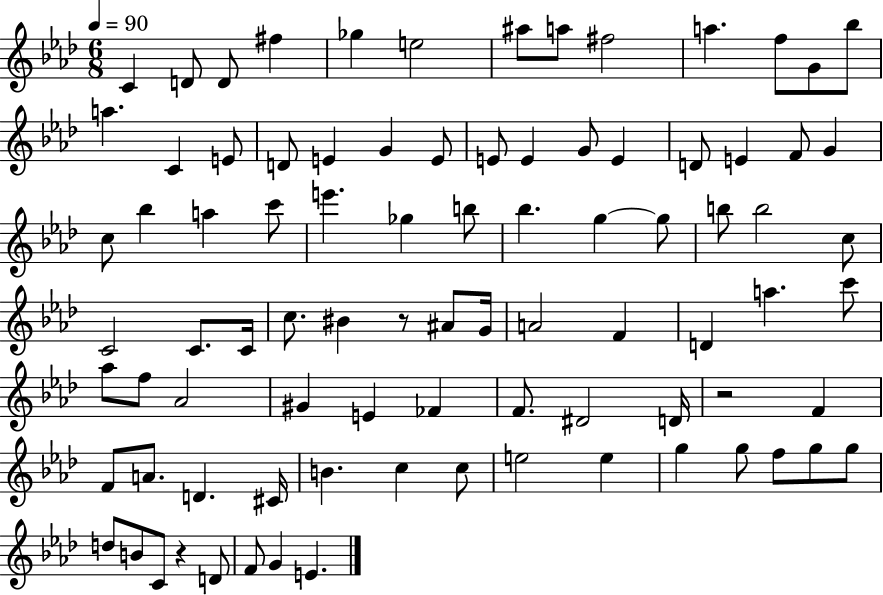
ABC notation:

X:1
T:
M:6/8
L:1/8
Q:1/4=90
K:Ab
C2 =D =D ^f2 | _g2 =e4 | ^a =a ^f4 | =a3 f G b |
=a3 C2 =E | =D =E2 G2 =E | =E =E2 G =E2 | =D =E2 F G2 |
c b2 =a2 c' | =e'3 _g2 =b | b3 g2- g | =b =b4 c |
C4 C3/2 C/2 | c3/2 ^B2 z ^A G/2 | =A4 F2 | =D2 =a3 c' |
a f A4 | ^G2 =E2 _F2 | F3/2 ^D4 =D/2 | z4 F2 |
F =A3/2 =D3 ^C/2 | =B3 c2 c | =e4 =e2 | g2 g f g g |
=d =B C z2 =D | F G2 =E3 |]